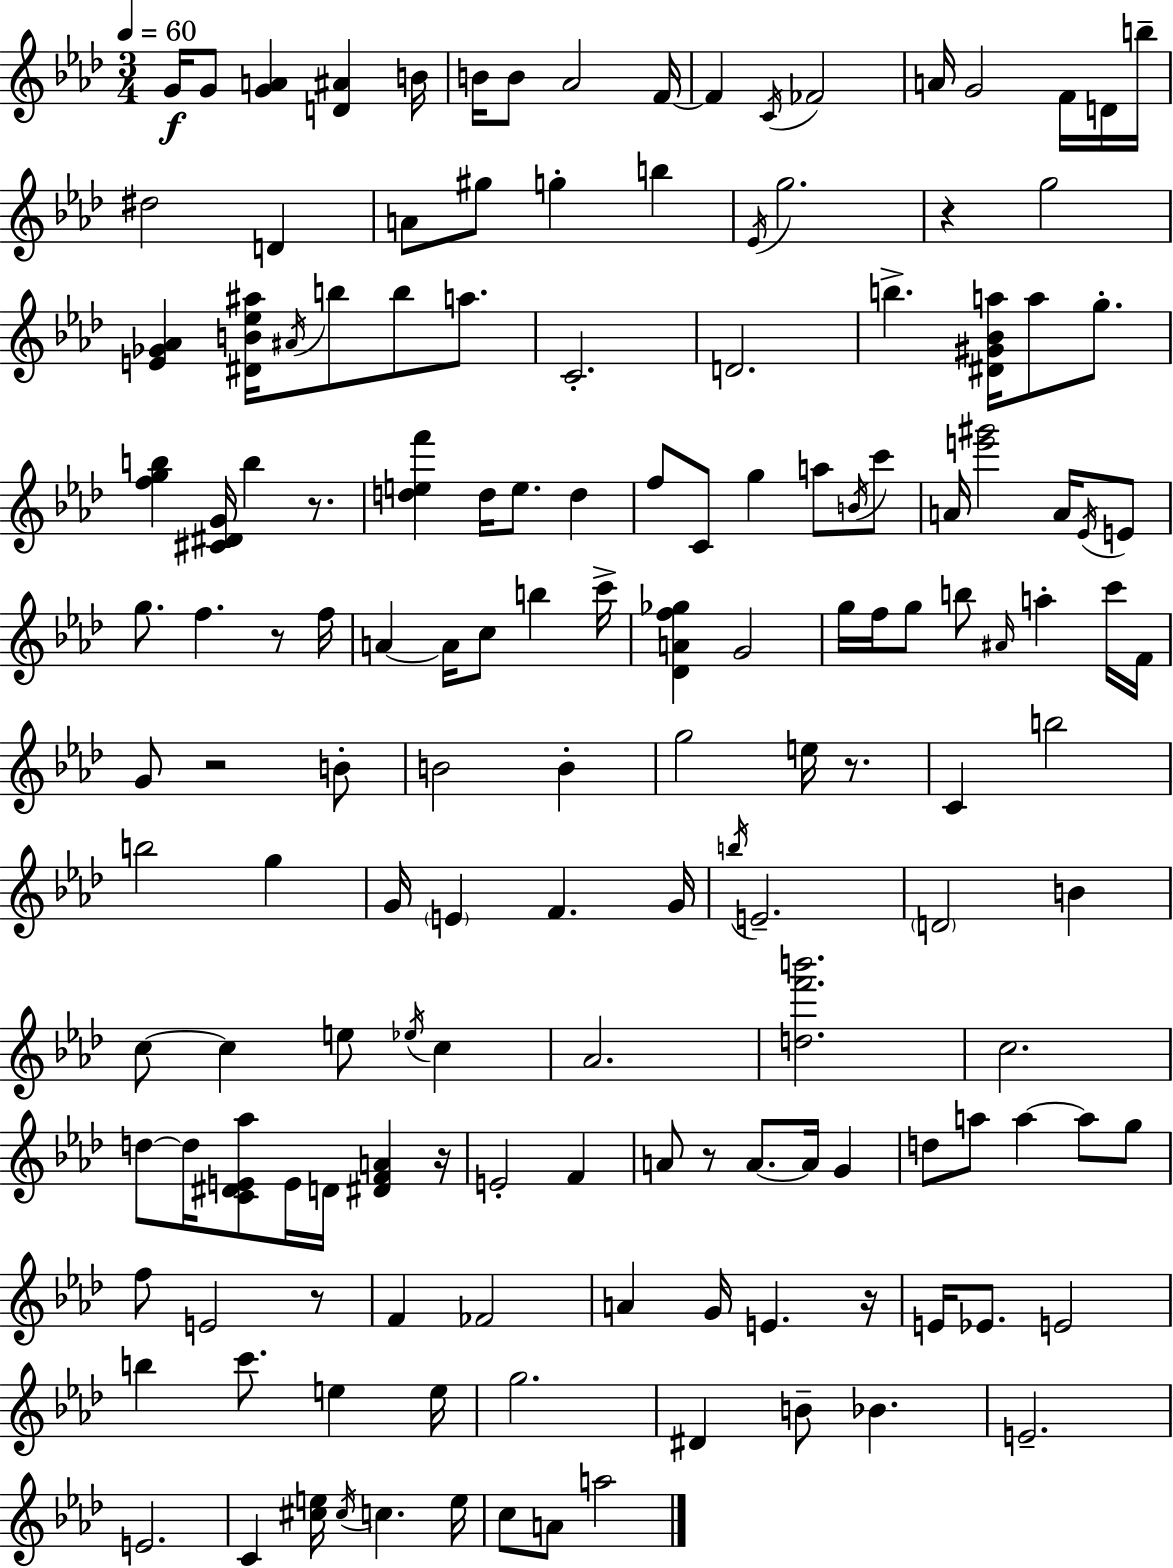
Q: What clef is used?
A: treble